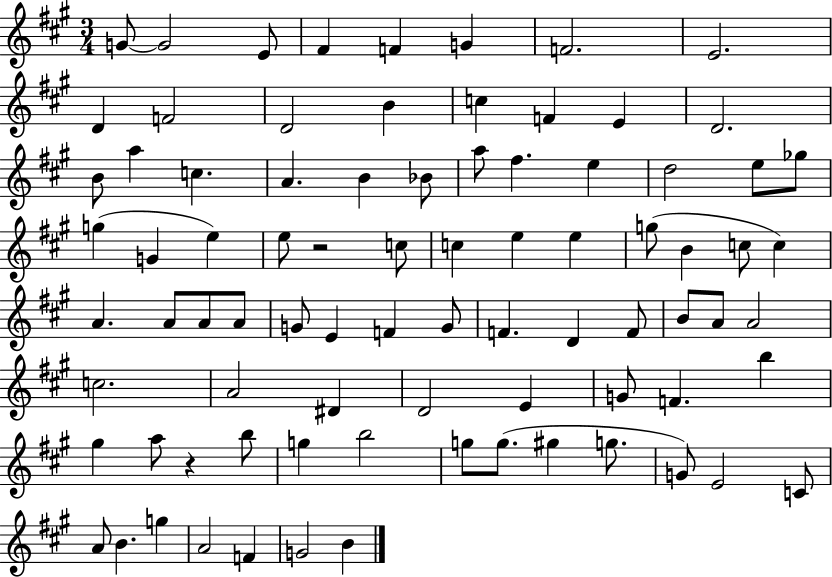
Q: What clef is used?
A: treble